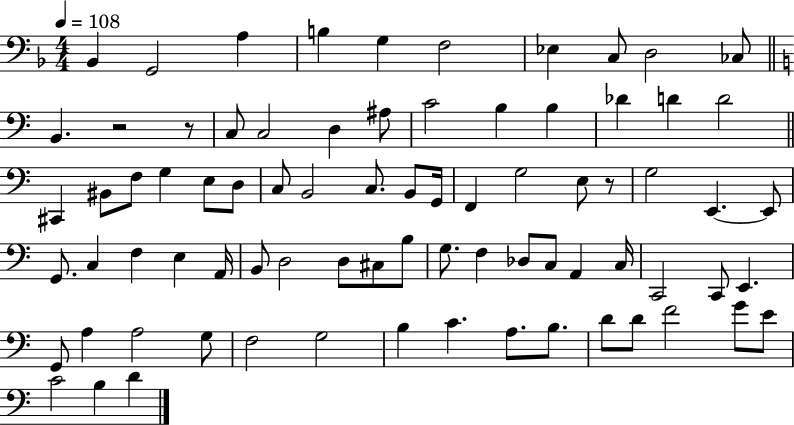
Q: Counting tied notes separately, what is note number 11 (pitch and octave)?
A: B2